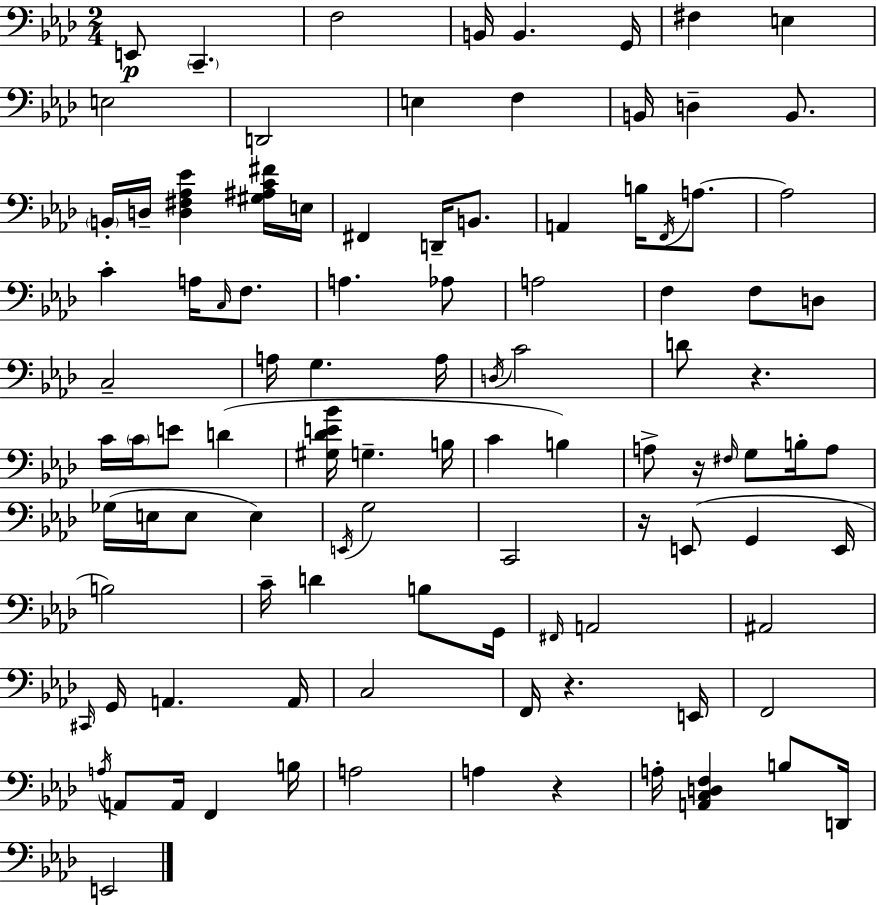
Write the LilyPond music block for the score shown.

{
  \clef bass
  \numericTimeSignature
  \time 2/4
  \key f \minor
  e,8\p \parenthesize c,4.-- | f2 | b,16 b,4. g,16 | fis4 e4 | \break e2 | d,2 | e4 f4 | b,16 d4-- b,8. | \break \parenthesize b,16-. d16-- <d fis aes ees'>4 <gis ais c' fis'>16 e16 | fis,4 d,16-- b,8. | a,4 b16 \acciaccatura { f,16 } a8.~ | a2 | \break c'4-. a16 \grace { c16 } f8. | a4. aes8 | a2 | f4 f8 d8 | \break c2-- | a16 g4. a16 | \acciaccatura { d16 } c'2 | d'8 r4. | \break c'16 \parenthesize c'16 e'8 d'4( | <gis des' e' bes'>16 g4.-- b16 | c'4 b4) | a8-> r16 \grace { fis16 } g8 b16-. a8 | \break ges16( e16 e8 e4) | \acciaccatura { e,16 } g2 | c,2 | r16 e,8( g,4 e,16 | \break b2) | c'16-- d'4 b8 g,16 | \grace { fis,16 } a,2 | ais,2 | \break \grace { cis,16 } g,16 a,4. a,16 | c2 | f,16 r4. e,16 | f,2 | \break \acciaccatura { a16 } a,8 a,16 f,4 b16 | a2 | a4 r4 | a16-. <a, c d f>4 b8 d,16 | \break e,2 | \bar "|."
}